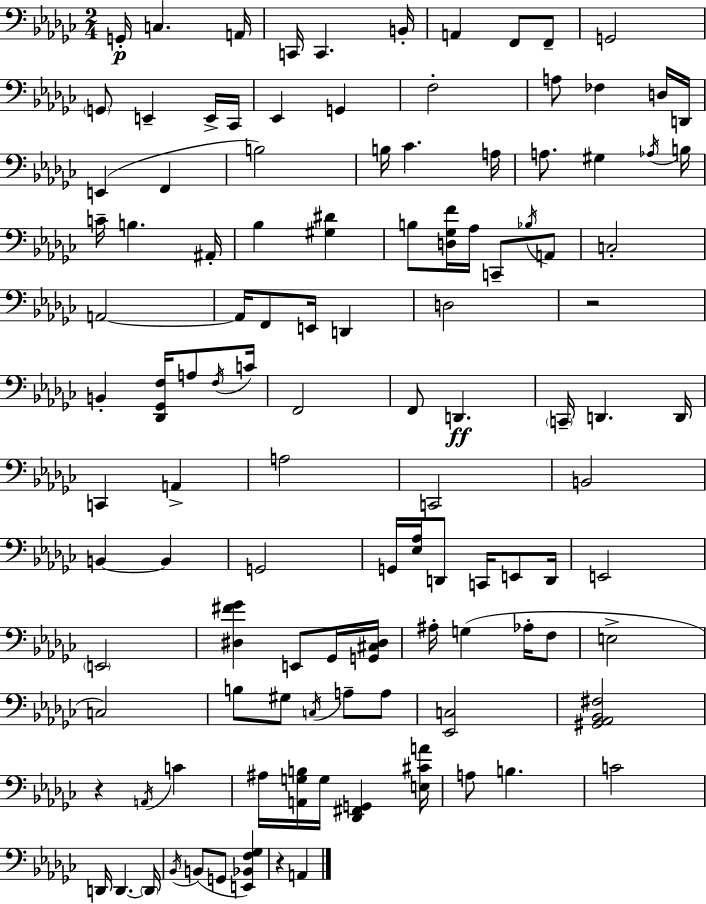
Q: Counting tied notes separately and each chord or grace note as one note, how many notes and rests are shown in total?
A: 114